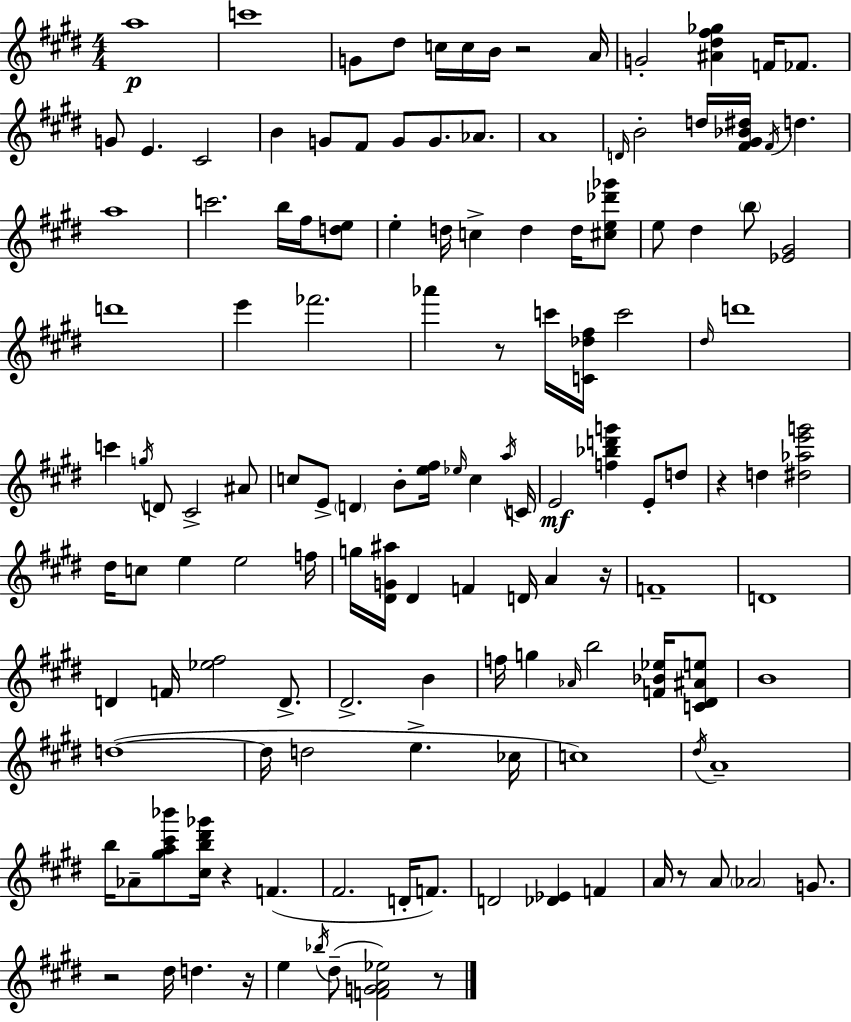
{
  \clef treble
  \numericTimeSignature
  \time 4/4
  \key e \major
  a''1\p | c'''1 | g'8 dis''8 c''16 c''16 b'16 r2 a'16 | g'2-. <ais' dis'' fis'' ges''>4 f'16 fes'8. | \break g'8 e'4. cis'2 | b'4 g'8 fis'8 g'8 g'8. aes'8. | a'1 | \grace { d'16 } b'2-. d''16 <fis' gis' bes' dis''>16 \acciaccatura { fis'16 } d''4. | \break a''1 | c'''2. b''16 fis''16 <d'' e''>8 | e''4-. d''16 c''4-> d''4 d''16 <cis'' e'' des''' ges'''>8 | e''8 dis''4 \parenthesize b''8 <ees' gis'>2 | \break d'''1 | e'''4 fes'''2. | aes'''4 r8 c'''16 <c' des'' fis''>16 c'''2 | \grace { dis''16 } d'''1 | \break c'''4 \acciaccatura { g''16 } d'8 cis'2-> ais'8 | c''8 e'8-> \parenthesize d'4 b'8-. <e'' fis''>16 \grace { ees''16 } c''4 \acciaccatura { a''16 } c'16 | e'2\mf <f'' bes'' d''' g'''>4 e'8-. d''8 | r4 d''4 <dis'' aes'' e''' g'''>2 | \break dis''16 c''8 e''4 e''2 f''16 | g''16 <dis' g' ais''>16 dis'4 f'4 d'16 a'4 r16 | f'1-- | d'1 | \break d'4 f'16 <ees'' fis''>2 d'8.-> | dis'2.-> b'4 | f''16 g''4 \grace { aes'16 } b''2 <f' bes' ees''>16 <c' dis' ais' e''>8 | b'1 | \break d''1~( | d''16 d''2 e''4.-> ces''16 | c''1) | \acciaccatura { dis''16 } a'1-- | \break b''16 aes'8-- <gis'' a'' cis''' bes'''>8 <cis'' b'' dis''' ges'''>16 r4 f'4.( | fis'2. d'16-. f'8.) | d'2 <des' ees'>4 f'4 | a'16 r8 a'8 \parenthesize aes'2 g'8. | \break r2 dis''16 d''4. r16 | e''4 \acciaccatura { bes''16 }( dis''8-- <f' g' a' ees''>2) r8 | \bar "|."
}